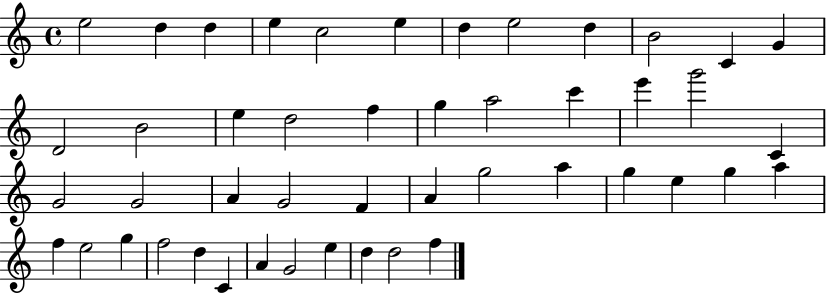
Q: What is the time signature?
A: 4/4